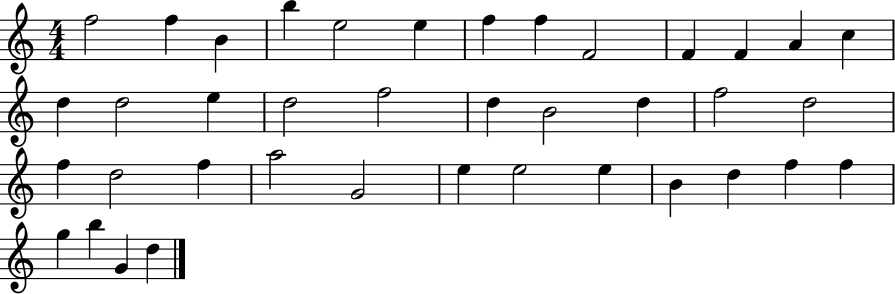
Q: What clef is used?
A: treble